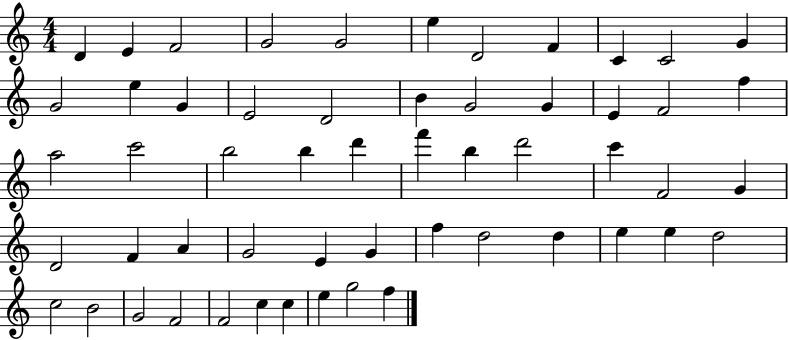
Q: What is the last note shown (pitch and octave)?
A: F5